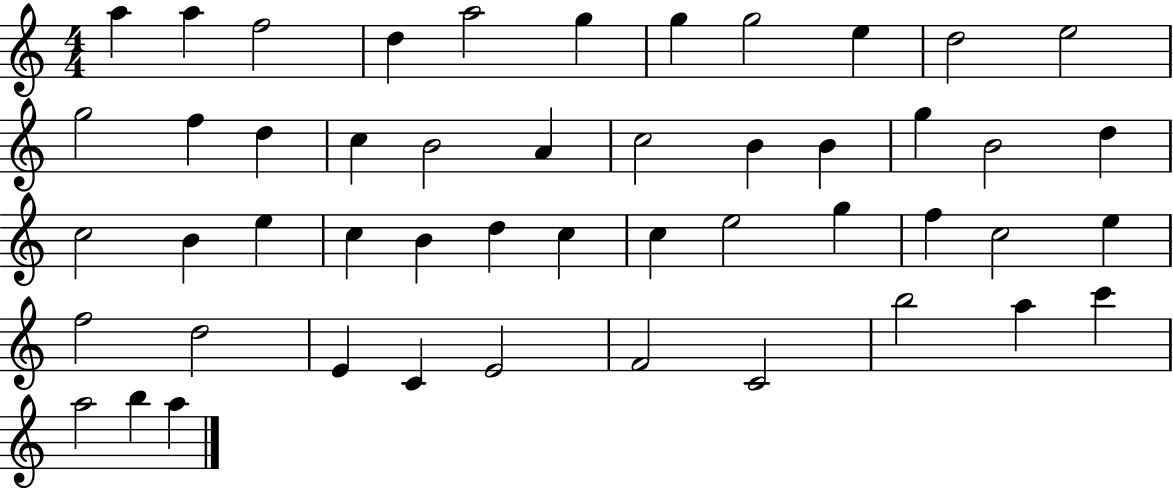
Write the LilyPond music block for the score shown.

{
  \clef treble
  \numericTimeSignature
  \time 4/4
  \key c \major
  a''4 a''4 f''2 | d''4 a''2 g''4 | g''4 g''2 e''4 | d''2 e''2 | \break g''2 f''4 d''4 | c''4 b'2 a'4 | c''2 b'4 b'4 | g''4 b'2 d''4 | \break c''2 b'4 e''4 | c''4 b'4 d''4 c''4 | c''4 e''2 g''4 | f''4 c''2 e''4 | \break f''2 d''2 | e'4 c'4 e'2 | f'2 c'2 | b''2 a''4 c'''4 | \break a''2 b''4 a''4 | \bar "|."
}